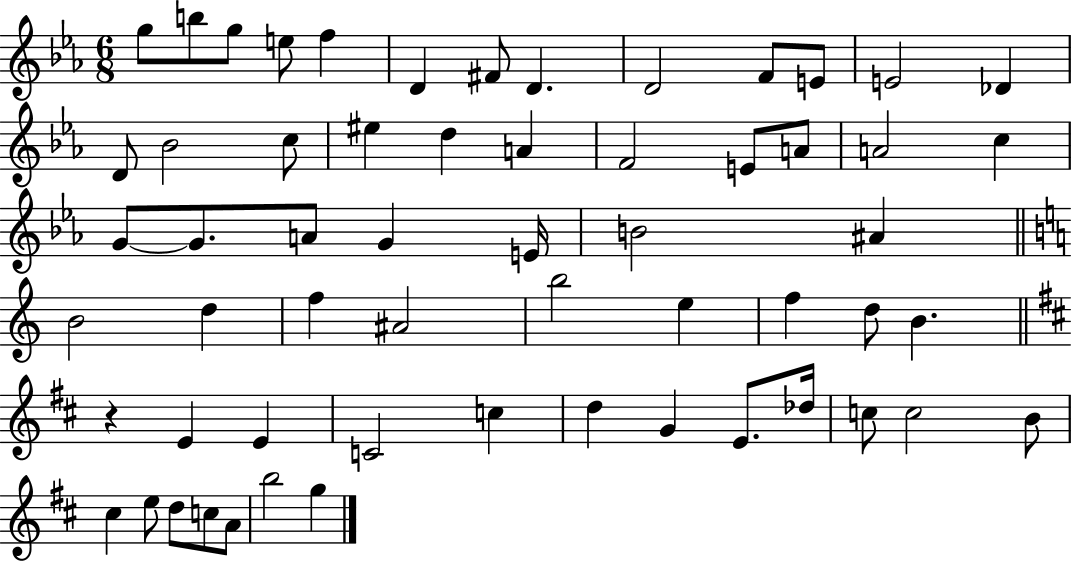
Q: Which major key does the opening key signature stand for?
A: Eb major